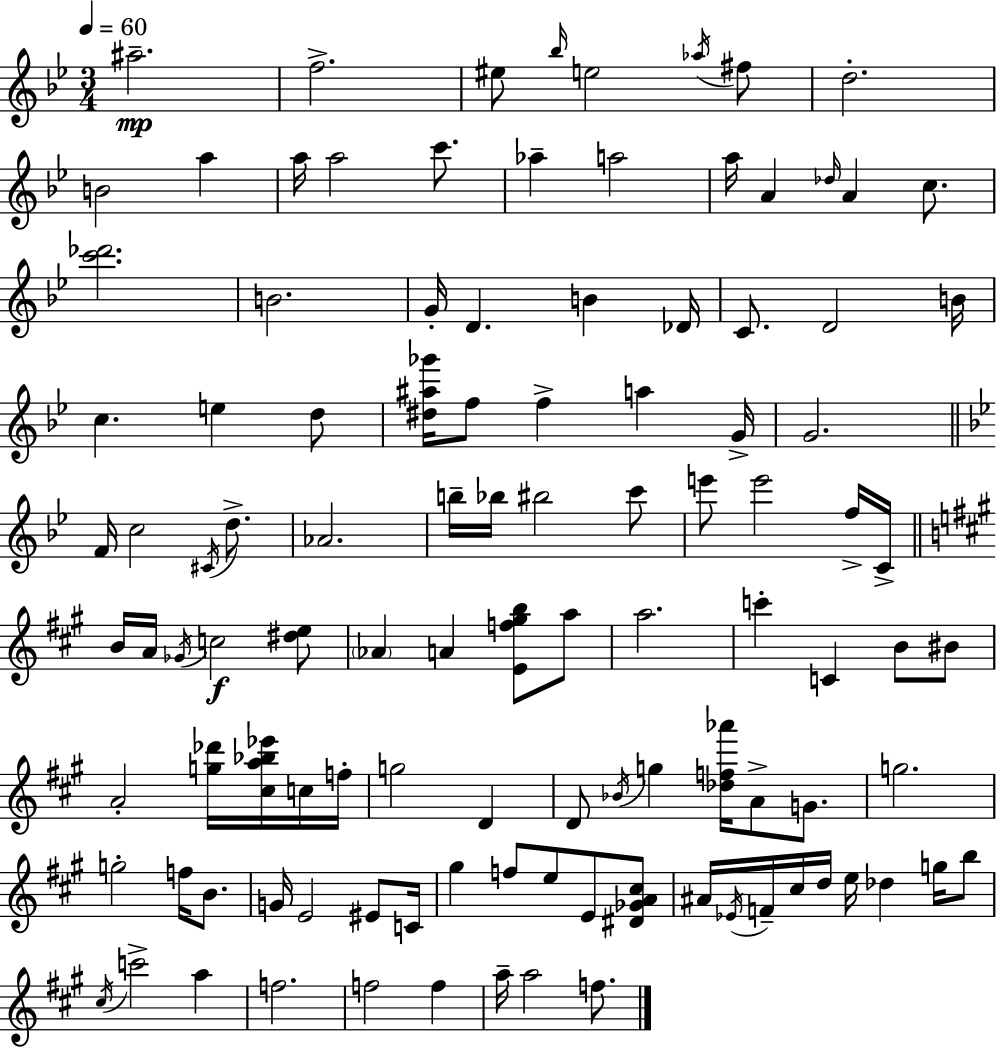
{
  \clef treble
  \numericTimeSignature
  \time 3/4
  \key bes \major
  \tempo 4 = 60
  ais''2.--\mp | f''2.-> | eis''8 \grace { bes''16 } e''2 \acciaccatura { aes''16 } fis''8 | d''2.-. | \break b'2 a''4 | a''16 a''2 c'''8. | aes''4-- a''2 | a''16 a'4 \grace { des''16 } a'4 c''8. | \break <c''' des'''>2. | b'2. | g'16-. d'4. b'4 des'16 | c'8. d'2 b'16 | \break c''4. e''4 d''8 | <dis'' ais'' ges'''>16 f''8 f''4-> a''4 g'16-> | g'2. | \bar "||" \break \key g \minor f'16 c''2 \acciaccatura { cis'16 } d''8.-> | aes'2. | b''16-- bes''16 bis''2 c'''8 | e'''8 e'''2 f''16-> c'16-> | \break \bar "||" \break \key a \major b'16 a'16 \acciaccatura { ges'16 } c''2\f <dis'' e''>8 | \parenthesize aes'4 a'4 <e' f'' gis'' b''>8 a''8 | a''2. | c'''4-. c'4 b'8 bis'8 | \break a'2-. <g'' des'''>16 <cis'' a'' bes'' ees'''>16 c''16 f''16-. | g''2 d'4 | d'8 \acciaccatura { bes'16 } g''4 <des'' f'' aes'''>16 a'8-> g'8. | g''2. | \break g''2-. f''16 b'8. | g'16 e'2 eis'8 c'16 | gis''4 f''8 e''8 e'8 <dis' ges' a' cis''>8 | ais'16 \acciaccatura { ees'16 } f'16-- cis''16 d''16 e''16 des''4 g''16 b''8 | \break \acciaccatura { cis''16 } c'''2-> a''4 | f''2. | f''2 f''4 | a''16-- a''2 f''8. | \break \bar "|."
}